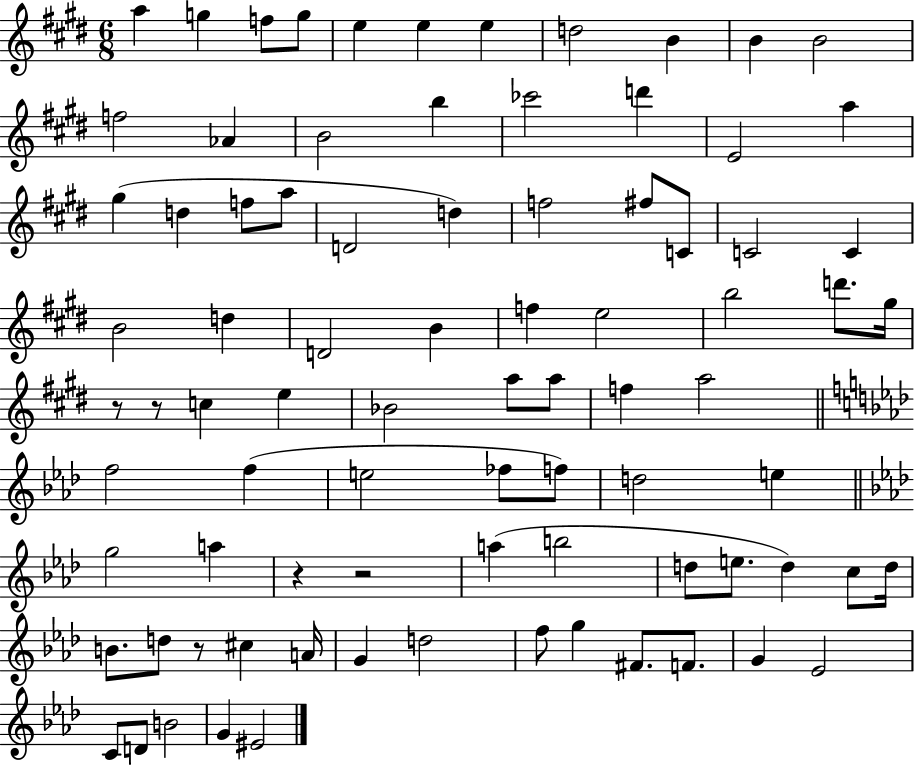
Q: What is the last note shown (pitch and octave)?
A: E#4